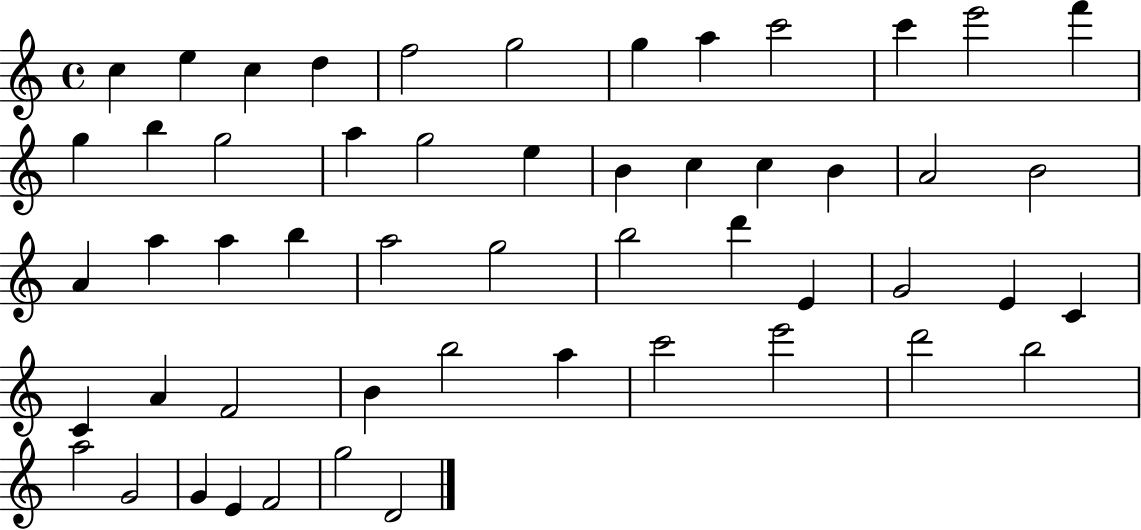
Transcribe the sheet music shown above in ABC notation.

X:1
T:
M:C
L:1/8
K:C
c2 e2 c2 d2 | f4 g4 | g2 a2 c'4 | c'2 e'4 f'2 |
g2 b2 g4 | a2 g4 e2 | B2 c2 c2 B2 | A4 B4 |
A2 a2 a2 b2 | a4 g4 | b4 d'2 E2 | G4 E2 C2 |
C2 A2 F4 | B2 b4 a2 | c'4 e'4 | d'4 b4 |
a4 G4 | G2 E2 F4 | g4 D4 |]